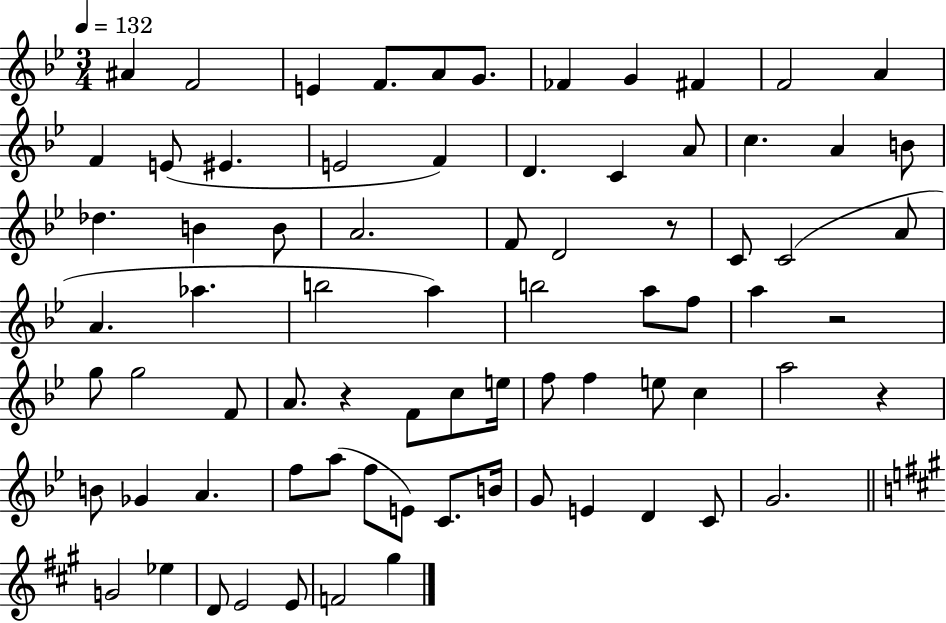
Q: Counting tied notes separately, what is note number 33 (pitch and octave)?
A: Ab5